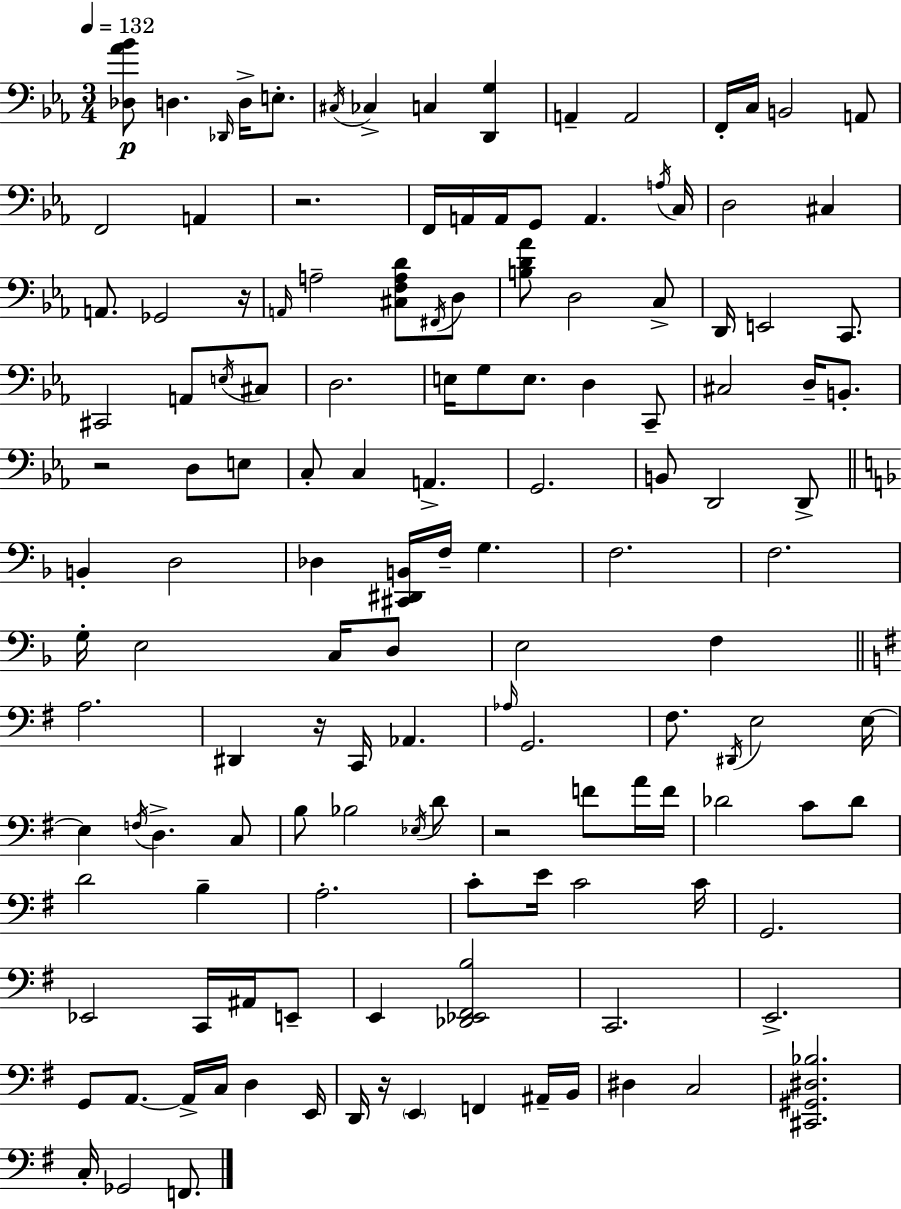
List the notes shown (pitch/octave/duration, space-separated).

[Db3,Ab4,Bb4]/e D3/q. {Db2/s} D3/s E3/e. {C#3/s} Cb3/q C3/q [D2,G3]/q A2/q A2/h F2/s C3/s B2/h A2/e F2/h A2/q R/h. F2/s A2/s A2/s G2/e A2/q. {A3/s} C3/s D3/h C#3/q A2/e. Gb2/h R/s {A2/s} A3/h [C#3,F3,A3,D4]/e {F#2/s} D3/e [B3,D4,Ab4]/e D3/h C3/e D2/s E2/h C2/e. C#2/h A2/e {E3/s} C#3/e D3/h. E3/s G3/e E3/e. D3/q C2/e C#3/h D3/s B2/e. R/h D3/e E3/e C3/e C3/q A2/q. G2/h. B2/e D2/h D2/e B2/q D3/h Db3/q [C#2,D#2,B2]/s F3/s G3/q. F3/h. F3/h. G3/s E3/h C3/s D3/e E3/h F3/q A3/h. D#2/q R/s C2/s Ab2/q. {Ab3/s} G2/h. F#3/e. {D#2/s} E3/h E3/s E3/q {F3/s} D3/q. C3/e B3/e Bb3/h {Eb3/s} D4/e R/h F4/e A4/s F4/s Db4/h C4/e Db4/e D4/h B3/q A3/h. C4/e E4/s C4/h C4/s G2/h. Eb2/h C2/s A#2/s E2/e E2/q [Db2,Eb2,F#2,B3]/h C2/h. E2/h. G2/e A2/e. A2/s C3/s D3/q E2/s D2/s R/s E2/q F2/q A#2/s B2/s D#3/q C3/h [C#2,G#2,D#3,Bb3]/h. C3/s Gb2/h F2/e.